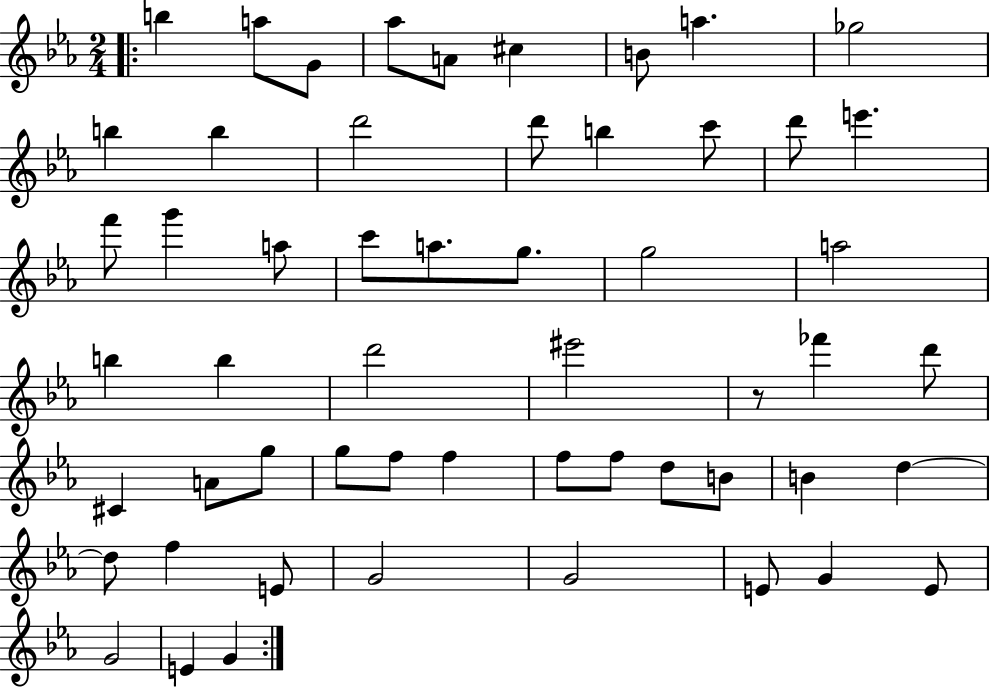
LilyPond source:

{
  \clef treble
  \numericTimeSignature
  \time 2/4
  \key ees \major
  \repeat volta 2 { \bar ".|:" b''4 a''8 g'8 | aes''8 a'8 cis''4 | b'8 a''4. | ges''2 | \break b''4 b''4 | d'''2 | d'''8 b''4 c'''8 | d'''8 e'''4. | \break f'''8 g'''4 a''8 | c'''8 a''8. g''8. | g''2 | a''2 | \break b''4 b''4 | d'''2 | eis'''2 | r8 fes'''4 d'''8 | \break cis'4 a'8 g''8 | g''8 f''8 f''4 | f''8 f''8 d''8 b'8 | b'4 d''4~ | \break d''8 f''4 e'8 | g'2 | g'2 | e'8 g'4 e'8 | \break g'2 | e'4 g'4 | }
}